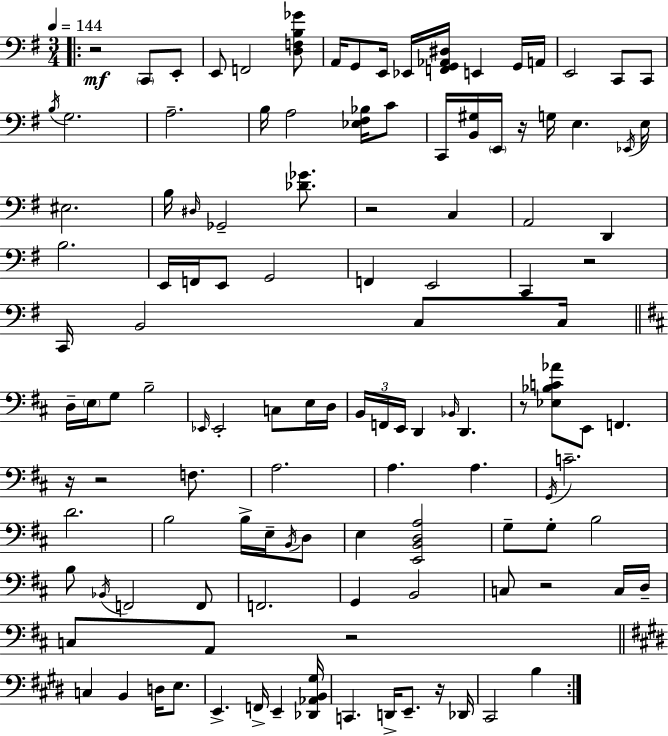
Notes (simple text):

R/h C2/e E2/e E2/e F2/h [D3,F3,B3,Gb4]/e A2/s G2/e E2/s Eb2/s [F2,G2,Ab2,D#3]/s E2/q G2/s A2/s E2/h C2/e C2/e {B3/s} G3/h. A3/h. B3/s A3/h [Eb3,F#3,Bb3]/s C4/e C2/s [B2,G#3]/s E2/s R/s G3/s E3/q. {Eb2/s} E3/s E#3/h. B3/s {D#3/s} Gb2/h [Db4,Gb4]/e. R/h C3/q A2/h D2/q B3/h. E2/s F2/s E2/e G2/h F2/q E2/h C2/q R/h C2/s B2/h C3/e C3/s D3/s E3/s G3/e B3/h {Eb2/s} Eb2/h C3/e E3/s D3/s 3(B2/s F2/s E2/s) D2/q {Bb2/s} D2/q. R/e [Eb3,Bb3,C4,Ab4]/e E2/e F2/q. R/s R/h F3/e. A3/h. A3/q. A3/q. {G2/s} C4/h. D4/h. B3/h B3/s E3/s {B2/s} D3/e E3/q [E2,B2,D3,A3]/h G3/e G3/e B3/h B3/e {Bb2/s} F2/h F2/e F2/h. G2/q B2/h C3/e R/h C3/s D3/s C3/e A2/e R/h C3/q B2/q D3/s E3/e. E2/q. F2/s E2/q [Db2,Ab2,B2,G#3]/s C2/q. D2/s E2/e. R/s Db2/s C#2/h B3/q